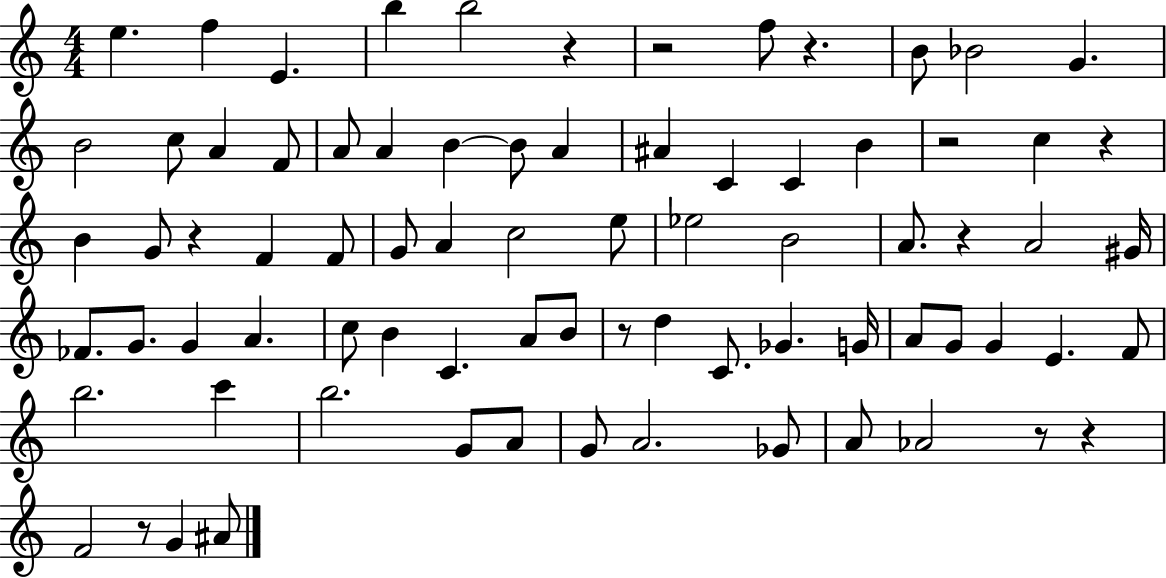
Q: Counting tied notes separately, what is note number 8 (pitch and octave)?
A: Bb4